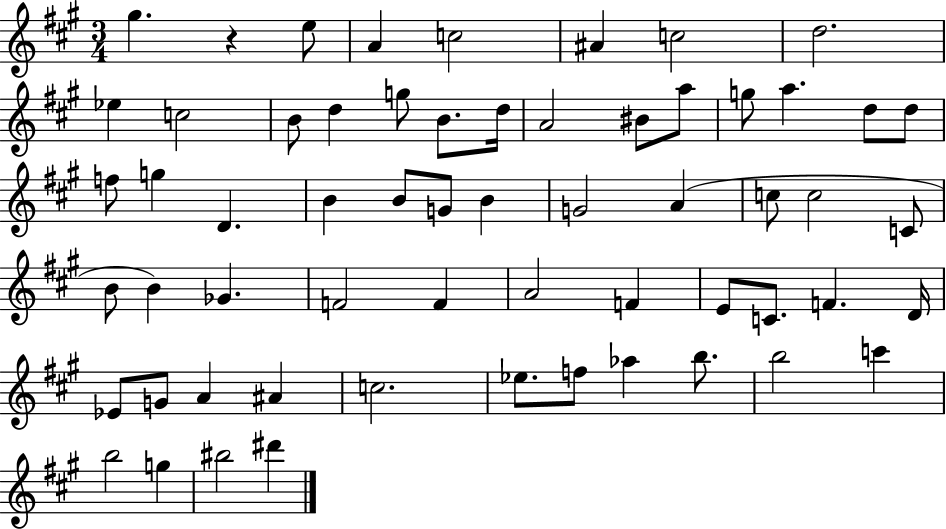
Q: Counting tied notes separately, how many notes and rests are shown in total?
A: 60